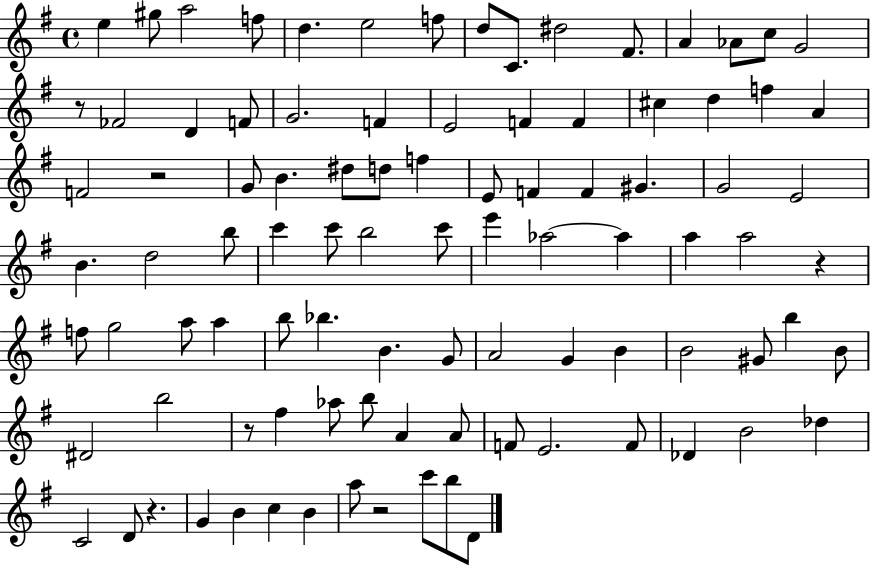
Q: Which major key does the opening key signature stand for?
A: G major